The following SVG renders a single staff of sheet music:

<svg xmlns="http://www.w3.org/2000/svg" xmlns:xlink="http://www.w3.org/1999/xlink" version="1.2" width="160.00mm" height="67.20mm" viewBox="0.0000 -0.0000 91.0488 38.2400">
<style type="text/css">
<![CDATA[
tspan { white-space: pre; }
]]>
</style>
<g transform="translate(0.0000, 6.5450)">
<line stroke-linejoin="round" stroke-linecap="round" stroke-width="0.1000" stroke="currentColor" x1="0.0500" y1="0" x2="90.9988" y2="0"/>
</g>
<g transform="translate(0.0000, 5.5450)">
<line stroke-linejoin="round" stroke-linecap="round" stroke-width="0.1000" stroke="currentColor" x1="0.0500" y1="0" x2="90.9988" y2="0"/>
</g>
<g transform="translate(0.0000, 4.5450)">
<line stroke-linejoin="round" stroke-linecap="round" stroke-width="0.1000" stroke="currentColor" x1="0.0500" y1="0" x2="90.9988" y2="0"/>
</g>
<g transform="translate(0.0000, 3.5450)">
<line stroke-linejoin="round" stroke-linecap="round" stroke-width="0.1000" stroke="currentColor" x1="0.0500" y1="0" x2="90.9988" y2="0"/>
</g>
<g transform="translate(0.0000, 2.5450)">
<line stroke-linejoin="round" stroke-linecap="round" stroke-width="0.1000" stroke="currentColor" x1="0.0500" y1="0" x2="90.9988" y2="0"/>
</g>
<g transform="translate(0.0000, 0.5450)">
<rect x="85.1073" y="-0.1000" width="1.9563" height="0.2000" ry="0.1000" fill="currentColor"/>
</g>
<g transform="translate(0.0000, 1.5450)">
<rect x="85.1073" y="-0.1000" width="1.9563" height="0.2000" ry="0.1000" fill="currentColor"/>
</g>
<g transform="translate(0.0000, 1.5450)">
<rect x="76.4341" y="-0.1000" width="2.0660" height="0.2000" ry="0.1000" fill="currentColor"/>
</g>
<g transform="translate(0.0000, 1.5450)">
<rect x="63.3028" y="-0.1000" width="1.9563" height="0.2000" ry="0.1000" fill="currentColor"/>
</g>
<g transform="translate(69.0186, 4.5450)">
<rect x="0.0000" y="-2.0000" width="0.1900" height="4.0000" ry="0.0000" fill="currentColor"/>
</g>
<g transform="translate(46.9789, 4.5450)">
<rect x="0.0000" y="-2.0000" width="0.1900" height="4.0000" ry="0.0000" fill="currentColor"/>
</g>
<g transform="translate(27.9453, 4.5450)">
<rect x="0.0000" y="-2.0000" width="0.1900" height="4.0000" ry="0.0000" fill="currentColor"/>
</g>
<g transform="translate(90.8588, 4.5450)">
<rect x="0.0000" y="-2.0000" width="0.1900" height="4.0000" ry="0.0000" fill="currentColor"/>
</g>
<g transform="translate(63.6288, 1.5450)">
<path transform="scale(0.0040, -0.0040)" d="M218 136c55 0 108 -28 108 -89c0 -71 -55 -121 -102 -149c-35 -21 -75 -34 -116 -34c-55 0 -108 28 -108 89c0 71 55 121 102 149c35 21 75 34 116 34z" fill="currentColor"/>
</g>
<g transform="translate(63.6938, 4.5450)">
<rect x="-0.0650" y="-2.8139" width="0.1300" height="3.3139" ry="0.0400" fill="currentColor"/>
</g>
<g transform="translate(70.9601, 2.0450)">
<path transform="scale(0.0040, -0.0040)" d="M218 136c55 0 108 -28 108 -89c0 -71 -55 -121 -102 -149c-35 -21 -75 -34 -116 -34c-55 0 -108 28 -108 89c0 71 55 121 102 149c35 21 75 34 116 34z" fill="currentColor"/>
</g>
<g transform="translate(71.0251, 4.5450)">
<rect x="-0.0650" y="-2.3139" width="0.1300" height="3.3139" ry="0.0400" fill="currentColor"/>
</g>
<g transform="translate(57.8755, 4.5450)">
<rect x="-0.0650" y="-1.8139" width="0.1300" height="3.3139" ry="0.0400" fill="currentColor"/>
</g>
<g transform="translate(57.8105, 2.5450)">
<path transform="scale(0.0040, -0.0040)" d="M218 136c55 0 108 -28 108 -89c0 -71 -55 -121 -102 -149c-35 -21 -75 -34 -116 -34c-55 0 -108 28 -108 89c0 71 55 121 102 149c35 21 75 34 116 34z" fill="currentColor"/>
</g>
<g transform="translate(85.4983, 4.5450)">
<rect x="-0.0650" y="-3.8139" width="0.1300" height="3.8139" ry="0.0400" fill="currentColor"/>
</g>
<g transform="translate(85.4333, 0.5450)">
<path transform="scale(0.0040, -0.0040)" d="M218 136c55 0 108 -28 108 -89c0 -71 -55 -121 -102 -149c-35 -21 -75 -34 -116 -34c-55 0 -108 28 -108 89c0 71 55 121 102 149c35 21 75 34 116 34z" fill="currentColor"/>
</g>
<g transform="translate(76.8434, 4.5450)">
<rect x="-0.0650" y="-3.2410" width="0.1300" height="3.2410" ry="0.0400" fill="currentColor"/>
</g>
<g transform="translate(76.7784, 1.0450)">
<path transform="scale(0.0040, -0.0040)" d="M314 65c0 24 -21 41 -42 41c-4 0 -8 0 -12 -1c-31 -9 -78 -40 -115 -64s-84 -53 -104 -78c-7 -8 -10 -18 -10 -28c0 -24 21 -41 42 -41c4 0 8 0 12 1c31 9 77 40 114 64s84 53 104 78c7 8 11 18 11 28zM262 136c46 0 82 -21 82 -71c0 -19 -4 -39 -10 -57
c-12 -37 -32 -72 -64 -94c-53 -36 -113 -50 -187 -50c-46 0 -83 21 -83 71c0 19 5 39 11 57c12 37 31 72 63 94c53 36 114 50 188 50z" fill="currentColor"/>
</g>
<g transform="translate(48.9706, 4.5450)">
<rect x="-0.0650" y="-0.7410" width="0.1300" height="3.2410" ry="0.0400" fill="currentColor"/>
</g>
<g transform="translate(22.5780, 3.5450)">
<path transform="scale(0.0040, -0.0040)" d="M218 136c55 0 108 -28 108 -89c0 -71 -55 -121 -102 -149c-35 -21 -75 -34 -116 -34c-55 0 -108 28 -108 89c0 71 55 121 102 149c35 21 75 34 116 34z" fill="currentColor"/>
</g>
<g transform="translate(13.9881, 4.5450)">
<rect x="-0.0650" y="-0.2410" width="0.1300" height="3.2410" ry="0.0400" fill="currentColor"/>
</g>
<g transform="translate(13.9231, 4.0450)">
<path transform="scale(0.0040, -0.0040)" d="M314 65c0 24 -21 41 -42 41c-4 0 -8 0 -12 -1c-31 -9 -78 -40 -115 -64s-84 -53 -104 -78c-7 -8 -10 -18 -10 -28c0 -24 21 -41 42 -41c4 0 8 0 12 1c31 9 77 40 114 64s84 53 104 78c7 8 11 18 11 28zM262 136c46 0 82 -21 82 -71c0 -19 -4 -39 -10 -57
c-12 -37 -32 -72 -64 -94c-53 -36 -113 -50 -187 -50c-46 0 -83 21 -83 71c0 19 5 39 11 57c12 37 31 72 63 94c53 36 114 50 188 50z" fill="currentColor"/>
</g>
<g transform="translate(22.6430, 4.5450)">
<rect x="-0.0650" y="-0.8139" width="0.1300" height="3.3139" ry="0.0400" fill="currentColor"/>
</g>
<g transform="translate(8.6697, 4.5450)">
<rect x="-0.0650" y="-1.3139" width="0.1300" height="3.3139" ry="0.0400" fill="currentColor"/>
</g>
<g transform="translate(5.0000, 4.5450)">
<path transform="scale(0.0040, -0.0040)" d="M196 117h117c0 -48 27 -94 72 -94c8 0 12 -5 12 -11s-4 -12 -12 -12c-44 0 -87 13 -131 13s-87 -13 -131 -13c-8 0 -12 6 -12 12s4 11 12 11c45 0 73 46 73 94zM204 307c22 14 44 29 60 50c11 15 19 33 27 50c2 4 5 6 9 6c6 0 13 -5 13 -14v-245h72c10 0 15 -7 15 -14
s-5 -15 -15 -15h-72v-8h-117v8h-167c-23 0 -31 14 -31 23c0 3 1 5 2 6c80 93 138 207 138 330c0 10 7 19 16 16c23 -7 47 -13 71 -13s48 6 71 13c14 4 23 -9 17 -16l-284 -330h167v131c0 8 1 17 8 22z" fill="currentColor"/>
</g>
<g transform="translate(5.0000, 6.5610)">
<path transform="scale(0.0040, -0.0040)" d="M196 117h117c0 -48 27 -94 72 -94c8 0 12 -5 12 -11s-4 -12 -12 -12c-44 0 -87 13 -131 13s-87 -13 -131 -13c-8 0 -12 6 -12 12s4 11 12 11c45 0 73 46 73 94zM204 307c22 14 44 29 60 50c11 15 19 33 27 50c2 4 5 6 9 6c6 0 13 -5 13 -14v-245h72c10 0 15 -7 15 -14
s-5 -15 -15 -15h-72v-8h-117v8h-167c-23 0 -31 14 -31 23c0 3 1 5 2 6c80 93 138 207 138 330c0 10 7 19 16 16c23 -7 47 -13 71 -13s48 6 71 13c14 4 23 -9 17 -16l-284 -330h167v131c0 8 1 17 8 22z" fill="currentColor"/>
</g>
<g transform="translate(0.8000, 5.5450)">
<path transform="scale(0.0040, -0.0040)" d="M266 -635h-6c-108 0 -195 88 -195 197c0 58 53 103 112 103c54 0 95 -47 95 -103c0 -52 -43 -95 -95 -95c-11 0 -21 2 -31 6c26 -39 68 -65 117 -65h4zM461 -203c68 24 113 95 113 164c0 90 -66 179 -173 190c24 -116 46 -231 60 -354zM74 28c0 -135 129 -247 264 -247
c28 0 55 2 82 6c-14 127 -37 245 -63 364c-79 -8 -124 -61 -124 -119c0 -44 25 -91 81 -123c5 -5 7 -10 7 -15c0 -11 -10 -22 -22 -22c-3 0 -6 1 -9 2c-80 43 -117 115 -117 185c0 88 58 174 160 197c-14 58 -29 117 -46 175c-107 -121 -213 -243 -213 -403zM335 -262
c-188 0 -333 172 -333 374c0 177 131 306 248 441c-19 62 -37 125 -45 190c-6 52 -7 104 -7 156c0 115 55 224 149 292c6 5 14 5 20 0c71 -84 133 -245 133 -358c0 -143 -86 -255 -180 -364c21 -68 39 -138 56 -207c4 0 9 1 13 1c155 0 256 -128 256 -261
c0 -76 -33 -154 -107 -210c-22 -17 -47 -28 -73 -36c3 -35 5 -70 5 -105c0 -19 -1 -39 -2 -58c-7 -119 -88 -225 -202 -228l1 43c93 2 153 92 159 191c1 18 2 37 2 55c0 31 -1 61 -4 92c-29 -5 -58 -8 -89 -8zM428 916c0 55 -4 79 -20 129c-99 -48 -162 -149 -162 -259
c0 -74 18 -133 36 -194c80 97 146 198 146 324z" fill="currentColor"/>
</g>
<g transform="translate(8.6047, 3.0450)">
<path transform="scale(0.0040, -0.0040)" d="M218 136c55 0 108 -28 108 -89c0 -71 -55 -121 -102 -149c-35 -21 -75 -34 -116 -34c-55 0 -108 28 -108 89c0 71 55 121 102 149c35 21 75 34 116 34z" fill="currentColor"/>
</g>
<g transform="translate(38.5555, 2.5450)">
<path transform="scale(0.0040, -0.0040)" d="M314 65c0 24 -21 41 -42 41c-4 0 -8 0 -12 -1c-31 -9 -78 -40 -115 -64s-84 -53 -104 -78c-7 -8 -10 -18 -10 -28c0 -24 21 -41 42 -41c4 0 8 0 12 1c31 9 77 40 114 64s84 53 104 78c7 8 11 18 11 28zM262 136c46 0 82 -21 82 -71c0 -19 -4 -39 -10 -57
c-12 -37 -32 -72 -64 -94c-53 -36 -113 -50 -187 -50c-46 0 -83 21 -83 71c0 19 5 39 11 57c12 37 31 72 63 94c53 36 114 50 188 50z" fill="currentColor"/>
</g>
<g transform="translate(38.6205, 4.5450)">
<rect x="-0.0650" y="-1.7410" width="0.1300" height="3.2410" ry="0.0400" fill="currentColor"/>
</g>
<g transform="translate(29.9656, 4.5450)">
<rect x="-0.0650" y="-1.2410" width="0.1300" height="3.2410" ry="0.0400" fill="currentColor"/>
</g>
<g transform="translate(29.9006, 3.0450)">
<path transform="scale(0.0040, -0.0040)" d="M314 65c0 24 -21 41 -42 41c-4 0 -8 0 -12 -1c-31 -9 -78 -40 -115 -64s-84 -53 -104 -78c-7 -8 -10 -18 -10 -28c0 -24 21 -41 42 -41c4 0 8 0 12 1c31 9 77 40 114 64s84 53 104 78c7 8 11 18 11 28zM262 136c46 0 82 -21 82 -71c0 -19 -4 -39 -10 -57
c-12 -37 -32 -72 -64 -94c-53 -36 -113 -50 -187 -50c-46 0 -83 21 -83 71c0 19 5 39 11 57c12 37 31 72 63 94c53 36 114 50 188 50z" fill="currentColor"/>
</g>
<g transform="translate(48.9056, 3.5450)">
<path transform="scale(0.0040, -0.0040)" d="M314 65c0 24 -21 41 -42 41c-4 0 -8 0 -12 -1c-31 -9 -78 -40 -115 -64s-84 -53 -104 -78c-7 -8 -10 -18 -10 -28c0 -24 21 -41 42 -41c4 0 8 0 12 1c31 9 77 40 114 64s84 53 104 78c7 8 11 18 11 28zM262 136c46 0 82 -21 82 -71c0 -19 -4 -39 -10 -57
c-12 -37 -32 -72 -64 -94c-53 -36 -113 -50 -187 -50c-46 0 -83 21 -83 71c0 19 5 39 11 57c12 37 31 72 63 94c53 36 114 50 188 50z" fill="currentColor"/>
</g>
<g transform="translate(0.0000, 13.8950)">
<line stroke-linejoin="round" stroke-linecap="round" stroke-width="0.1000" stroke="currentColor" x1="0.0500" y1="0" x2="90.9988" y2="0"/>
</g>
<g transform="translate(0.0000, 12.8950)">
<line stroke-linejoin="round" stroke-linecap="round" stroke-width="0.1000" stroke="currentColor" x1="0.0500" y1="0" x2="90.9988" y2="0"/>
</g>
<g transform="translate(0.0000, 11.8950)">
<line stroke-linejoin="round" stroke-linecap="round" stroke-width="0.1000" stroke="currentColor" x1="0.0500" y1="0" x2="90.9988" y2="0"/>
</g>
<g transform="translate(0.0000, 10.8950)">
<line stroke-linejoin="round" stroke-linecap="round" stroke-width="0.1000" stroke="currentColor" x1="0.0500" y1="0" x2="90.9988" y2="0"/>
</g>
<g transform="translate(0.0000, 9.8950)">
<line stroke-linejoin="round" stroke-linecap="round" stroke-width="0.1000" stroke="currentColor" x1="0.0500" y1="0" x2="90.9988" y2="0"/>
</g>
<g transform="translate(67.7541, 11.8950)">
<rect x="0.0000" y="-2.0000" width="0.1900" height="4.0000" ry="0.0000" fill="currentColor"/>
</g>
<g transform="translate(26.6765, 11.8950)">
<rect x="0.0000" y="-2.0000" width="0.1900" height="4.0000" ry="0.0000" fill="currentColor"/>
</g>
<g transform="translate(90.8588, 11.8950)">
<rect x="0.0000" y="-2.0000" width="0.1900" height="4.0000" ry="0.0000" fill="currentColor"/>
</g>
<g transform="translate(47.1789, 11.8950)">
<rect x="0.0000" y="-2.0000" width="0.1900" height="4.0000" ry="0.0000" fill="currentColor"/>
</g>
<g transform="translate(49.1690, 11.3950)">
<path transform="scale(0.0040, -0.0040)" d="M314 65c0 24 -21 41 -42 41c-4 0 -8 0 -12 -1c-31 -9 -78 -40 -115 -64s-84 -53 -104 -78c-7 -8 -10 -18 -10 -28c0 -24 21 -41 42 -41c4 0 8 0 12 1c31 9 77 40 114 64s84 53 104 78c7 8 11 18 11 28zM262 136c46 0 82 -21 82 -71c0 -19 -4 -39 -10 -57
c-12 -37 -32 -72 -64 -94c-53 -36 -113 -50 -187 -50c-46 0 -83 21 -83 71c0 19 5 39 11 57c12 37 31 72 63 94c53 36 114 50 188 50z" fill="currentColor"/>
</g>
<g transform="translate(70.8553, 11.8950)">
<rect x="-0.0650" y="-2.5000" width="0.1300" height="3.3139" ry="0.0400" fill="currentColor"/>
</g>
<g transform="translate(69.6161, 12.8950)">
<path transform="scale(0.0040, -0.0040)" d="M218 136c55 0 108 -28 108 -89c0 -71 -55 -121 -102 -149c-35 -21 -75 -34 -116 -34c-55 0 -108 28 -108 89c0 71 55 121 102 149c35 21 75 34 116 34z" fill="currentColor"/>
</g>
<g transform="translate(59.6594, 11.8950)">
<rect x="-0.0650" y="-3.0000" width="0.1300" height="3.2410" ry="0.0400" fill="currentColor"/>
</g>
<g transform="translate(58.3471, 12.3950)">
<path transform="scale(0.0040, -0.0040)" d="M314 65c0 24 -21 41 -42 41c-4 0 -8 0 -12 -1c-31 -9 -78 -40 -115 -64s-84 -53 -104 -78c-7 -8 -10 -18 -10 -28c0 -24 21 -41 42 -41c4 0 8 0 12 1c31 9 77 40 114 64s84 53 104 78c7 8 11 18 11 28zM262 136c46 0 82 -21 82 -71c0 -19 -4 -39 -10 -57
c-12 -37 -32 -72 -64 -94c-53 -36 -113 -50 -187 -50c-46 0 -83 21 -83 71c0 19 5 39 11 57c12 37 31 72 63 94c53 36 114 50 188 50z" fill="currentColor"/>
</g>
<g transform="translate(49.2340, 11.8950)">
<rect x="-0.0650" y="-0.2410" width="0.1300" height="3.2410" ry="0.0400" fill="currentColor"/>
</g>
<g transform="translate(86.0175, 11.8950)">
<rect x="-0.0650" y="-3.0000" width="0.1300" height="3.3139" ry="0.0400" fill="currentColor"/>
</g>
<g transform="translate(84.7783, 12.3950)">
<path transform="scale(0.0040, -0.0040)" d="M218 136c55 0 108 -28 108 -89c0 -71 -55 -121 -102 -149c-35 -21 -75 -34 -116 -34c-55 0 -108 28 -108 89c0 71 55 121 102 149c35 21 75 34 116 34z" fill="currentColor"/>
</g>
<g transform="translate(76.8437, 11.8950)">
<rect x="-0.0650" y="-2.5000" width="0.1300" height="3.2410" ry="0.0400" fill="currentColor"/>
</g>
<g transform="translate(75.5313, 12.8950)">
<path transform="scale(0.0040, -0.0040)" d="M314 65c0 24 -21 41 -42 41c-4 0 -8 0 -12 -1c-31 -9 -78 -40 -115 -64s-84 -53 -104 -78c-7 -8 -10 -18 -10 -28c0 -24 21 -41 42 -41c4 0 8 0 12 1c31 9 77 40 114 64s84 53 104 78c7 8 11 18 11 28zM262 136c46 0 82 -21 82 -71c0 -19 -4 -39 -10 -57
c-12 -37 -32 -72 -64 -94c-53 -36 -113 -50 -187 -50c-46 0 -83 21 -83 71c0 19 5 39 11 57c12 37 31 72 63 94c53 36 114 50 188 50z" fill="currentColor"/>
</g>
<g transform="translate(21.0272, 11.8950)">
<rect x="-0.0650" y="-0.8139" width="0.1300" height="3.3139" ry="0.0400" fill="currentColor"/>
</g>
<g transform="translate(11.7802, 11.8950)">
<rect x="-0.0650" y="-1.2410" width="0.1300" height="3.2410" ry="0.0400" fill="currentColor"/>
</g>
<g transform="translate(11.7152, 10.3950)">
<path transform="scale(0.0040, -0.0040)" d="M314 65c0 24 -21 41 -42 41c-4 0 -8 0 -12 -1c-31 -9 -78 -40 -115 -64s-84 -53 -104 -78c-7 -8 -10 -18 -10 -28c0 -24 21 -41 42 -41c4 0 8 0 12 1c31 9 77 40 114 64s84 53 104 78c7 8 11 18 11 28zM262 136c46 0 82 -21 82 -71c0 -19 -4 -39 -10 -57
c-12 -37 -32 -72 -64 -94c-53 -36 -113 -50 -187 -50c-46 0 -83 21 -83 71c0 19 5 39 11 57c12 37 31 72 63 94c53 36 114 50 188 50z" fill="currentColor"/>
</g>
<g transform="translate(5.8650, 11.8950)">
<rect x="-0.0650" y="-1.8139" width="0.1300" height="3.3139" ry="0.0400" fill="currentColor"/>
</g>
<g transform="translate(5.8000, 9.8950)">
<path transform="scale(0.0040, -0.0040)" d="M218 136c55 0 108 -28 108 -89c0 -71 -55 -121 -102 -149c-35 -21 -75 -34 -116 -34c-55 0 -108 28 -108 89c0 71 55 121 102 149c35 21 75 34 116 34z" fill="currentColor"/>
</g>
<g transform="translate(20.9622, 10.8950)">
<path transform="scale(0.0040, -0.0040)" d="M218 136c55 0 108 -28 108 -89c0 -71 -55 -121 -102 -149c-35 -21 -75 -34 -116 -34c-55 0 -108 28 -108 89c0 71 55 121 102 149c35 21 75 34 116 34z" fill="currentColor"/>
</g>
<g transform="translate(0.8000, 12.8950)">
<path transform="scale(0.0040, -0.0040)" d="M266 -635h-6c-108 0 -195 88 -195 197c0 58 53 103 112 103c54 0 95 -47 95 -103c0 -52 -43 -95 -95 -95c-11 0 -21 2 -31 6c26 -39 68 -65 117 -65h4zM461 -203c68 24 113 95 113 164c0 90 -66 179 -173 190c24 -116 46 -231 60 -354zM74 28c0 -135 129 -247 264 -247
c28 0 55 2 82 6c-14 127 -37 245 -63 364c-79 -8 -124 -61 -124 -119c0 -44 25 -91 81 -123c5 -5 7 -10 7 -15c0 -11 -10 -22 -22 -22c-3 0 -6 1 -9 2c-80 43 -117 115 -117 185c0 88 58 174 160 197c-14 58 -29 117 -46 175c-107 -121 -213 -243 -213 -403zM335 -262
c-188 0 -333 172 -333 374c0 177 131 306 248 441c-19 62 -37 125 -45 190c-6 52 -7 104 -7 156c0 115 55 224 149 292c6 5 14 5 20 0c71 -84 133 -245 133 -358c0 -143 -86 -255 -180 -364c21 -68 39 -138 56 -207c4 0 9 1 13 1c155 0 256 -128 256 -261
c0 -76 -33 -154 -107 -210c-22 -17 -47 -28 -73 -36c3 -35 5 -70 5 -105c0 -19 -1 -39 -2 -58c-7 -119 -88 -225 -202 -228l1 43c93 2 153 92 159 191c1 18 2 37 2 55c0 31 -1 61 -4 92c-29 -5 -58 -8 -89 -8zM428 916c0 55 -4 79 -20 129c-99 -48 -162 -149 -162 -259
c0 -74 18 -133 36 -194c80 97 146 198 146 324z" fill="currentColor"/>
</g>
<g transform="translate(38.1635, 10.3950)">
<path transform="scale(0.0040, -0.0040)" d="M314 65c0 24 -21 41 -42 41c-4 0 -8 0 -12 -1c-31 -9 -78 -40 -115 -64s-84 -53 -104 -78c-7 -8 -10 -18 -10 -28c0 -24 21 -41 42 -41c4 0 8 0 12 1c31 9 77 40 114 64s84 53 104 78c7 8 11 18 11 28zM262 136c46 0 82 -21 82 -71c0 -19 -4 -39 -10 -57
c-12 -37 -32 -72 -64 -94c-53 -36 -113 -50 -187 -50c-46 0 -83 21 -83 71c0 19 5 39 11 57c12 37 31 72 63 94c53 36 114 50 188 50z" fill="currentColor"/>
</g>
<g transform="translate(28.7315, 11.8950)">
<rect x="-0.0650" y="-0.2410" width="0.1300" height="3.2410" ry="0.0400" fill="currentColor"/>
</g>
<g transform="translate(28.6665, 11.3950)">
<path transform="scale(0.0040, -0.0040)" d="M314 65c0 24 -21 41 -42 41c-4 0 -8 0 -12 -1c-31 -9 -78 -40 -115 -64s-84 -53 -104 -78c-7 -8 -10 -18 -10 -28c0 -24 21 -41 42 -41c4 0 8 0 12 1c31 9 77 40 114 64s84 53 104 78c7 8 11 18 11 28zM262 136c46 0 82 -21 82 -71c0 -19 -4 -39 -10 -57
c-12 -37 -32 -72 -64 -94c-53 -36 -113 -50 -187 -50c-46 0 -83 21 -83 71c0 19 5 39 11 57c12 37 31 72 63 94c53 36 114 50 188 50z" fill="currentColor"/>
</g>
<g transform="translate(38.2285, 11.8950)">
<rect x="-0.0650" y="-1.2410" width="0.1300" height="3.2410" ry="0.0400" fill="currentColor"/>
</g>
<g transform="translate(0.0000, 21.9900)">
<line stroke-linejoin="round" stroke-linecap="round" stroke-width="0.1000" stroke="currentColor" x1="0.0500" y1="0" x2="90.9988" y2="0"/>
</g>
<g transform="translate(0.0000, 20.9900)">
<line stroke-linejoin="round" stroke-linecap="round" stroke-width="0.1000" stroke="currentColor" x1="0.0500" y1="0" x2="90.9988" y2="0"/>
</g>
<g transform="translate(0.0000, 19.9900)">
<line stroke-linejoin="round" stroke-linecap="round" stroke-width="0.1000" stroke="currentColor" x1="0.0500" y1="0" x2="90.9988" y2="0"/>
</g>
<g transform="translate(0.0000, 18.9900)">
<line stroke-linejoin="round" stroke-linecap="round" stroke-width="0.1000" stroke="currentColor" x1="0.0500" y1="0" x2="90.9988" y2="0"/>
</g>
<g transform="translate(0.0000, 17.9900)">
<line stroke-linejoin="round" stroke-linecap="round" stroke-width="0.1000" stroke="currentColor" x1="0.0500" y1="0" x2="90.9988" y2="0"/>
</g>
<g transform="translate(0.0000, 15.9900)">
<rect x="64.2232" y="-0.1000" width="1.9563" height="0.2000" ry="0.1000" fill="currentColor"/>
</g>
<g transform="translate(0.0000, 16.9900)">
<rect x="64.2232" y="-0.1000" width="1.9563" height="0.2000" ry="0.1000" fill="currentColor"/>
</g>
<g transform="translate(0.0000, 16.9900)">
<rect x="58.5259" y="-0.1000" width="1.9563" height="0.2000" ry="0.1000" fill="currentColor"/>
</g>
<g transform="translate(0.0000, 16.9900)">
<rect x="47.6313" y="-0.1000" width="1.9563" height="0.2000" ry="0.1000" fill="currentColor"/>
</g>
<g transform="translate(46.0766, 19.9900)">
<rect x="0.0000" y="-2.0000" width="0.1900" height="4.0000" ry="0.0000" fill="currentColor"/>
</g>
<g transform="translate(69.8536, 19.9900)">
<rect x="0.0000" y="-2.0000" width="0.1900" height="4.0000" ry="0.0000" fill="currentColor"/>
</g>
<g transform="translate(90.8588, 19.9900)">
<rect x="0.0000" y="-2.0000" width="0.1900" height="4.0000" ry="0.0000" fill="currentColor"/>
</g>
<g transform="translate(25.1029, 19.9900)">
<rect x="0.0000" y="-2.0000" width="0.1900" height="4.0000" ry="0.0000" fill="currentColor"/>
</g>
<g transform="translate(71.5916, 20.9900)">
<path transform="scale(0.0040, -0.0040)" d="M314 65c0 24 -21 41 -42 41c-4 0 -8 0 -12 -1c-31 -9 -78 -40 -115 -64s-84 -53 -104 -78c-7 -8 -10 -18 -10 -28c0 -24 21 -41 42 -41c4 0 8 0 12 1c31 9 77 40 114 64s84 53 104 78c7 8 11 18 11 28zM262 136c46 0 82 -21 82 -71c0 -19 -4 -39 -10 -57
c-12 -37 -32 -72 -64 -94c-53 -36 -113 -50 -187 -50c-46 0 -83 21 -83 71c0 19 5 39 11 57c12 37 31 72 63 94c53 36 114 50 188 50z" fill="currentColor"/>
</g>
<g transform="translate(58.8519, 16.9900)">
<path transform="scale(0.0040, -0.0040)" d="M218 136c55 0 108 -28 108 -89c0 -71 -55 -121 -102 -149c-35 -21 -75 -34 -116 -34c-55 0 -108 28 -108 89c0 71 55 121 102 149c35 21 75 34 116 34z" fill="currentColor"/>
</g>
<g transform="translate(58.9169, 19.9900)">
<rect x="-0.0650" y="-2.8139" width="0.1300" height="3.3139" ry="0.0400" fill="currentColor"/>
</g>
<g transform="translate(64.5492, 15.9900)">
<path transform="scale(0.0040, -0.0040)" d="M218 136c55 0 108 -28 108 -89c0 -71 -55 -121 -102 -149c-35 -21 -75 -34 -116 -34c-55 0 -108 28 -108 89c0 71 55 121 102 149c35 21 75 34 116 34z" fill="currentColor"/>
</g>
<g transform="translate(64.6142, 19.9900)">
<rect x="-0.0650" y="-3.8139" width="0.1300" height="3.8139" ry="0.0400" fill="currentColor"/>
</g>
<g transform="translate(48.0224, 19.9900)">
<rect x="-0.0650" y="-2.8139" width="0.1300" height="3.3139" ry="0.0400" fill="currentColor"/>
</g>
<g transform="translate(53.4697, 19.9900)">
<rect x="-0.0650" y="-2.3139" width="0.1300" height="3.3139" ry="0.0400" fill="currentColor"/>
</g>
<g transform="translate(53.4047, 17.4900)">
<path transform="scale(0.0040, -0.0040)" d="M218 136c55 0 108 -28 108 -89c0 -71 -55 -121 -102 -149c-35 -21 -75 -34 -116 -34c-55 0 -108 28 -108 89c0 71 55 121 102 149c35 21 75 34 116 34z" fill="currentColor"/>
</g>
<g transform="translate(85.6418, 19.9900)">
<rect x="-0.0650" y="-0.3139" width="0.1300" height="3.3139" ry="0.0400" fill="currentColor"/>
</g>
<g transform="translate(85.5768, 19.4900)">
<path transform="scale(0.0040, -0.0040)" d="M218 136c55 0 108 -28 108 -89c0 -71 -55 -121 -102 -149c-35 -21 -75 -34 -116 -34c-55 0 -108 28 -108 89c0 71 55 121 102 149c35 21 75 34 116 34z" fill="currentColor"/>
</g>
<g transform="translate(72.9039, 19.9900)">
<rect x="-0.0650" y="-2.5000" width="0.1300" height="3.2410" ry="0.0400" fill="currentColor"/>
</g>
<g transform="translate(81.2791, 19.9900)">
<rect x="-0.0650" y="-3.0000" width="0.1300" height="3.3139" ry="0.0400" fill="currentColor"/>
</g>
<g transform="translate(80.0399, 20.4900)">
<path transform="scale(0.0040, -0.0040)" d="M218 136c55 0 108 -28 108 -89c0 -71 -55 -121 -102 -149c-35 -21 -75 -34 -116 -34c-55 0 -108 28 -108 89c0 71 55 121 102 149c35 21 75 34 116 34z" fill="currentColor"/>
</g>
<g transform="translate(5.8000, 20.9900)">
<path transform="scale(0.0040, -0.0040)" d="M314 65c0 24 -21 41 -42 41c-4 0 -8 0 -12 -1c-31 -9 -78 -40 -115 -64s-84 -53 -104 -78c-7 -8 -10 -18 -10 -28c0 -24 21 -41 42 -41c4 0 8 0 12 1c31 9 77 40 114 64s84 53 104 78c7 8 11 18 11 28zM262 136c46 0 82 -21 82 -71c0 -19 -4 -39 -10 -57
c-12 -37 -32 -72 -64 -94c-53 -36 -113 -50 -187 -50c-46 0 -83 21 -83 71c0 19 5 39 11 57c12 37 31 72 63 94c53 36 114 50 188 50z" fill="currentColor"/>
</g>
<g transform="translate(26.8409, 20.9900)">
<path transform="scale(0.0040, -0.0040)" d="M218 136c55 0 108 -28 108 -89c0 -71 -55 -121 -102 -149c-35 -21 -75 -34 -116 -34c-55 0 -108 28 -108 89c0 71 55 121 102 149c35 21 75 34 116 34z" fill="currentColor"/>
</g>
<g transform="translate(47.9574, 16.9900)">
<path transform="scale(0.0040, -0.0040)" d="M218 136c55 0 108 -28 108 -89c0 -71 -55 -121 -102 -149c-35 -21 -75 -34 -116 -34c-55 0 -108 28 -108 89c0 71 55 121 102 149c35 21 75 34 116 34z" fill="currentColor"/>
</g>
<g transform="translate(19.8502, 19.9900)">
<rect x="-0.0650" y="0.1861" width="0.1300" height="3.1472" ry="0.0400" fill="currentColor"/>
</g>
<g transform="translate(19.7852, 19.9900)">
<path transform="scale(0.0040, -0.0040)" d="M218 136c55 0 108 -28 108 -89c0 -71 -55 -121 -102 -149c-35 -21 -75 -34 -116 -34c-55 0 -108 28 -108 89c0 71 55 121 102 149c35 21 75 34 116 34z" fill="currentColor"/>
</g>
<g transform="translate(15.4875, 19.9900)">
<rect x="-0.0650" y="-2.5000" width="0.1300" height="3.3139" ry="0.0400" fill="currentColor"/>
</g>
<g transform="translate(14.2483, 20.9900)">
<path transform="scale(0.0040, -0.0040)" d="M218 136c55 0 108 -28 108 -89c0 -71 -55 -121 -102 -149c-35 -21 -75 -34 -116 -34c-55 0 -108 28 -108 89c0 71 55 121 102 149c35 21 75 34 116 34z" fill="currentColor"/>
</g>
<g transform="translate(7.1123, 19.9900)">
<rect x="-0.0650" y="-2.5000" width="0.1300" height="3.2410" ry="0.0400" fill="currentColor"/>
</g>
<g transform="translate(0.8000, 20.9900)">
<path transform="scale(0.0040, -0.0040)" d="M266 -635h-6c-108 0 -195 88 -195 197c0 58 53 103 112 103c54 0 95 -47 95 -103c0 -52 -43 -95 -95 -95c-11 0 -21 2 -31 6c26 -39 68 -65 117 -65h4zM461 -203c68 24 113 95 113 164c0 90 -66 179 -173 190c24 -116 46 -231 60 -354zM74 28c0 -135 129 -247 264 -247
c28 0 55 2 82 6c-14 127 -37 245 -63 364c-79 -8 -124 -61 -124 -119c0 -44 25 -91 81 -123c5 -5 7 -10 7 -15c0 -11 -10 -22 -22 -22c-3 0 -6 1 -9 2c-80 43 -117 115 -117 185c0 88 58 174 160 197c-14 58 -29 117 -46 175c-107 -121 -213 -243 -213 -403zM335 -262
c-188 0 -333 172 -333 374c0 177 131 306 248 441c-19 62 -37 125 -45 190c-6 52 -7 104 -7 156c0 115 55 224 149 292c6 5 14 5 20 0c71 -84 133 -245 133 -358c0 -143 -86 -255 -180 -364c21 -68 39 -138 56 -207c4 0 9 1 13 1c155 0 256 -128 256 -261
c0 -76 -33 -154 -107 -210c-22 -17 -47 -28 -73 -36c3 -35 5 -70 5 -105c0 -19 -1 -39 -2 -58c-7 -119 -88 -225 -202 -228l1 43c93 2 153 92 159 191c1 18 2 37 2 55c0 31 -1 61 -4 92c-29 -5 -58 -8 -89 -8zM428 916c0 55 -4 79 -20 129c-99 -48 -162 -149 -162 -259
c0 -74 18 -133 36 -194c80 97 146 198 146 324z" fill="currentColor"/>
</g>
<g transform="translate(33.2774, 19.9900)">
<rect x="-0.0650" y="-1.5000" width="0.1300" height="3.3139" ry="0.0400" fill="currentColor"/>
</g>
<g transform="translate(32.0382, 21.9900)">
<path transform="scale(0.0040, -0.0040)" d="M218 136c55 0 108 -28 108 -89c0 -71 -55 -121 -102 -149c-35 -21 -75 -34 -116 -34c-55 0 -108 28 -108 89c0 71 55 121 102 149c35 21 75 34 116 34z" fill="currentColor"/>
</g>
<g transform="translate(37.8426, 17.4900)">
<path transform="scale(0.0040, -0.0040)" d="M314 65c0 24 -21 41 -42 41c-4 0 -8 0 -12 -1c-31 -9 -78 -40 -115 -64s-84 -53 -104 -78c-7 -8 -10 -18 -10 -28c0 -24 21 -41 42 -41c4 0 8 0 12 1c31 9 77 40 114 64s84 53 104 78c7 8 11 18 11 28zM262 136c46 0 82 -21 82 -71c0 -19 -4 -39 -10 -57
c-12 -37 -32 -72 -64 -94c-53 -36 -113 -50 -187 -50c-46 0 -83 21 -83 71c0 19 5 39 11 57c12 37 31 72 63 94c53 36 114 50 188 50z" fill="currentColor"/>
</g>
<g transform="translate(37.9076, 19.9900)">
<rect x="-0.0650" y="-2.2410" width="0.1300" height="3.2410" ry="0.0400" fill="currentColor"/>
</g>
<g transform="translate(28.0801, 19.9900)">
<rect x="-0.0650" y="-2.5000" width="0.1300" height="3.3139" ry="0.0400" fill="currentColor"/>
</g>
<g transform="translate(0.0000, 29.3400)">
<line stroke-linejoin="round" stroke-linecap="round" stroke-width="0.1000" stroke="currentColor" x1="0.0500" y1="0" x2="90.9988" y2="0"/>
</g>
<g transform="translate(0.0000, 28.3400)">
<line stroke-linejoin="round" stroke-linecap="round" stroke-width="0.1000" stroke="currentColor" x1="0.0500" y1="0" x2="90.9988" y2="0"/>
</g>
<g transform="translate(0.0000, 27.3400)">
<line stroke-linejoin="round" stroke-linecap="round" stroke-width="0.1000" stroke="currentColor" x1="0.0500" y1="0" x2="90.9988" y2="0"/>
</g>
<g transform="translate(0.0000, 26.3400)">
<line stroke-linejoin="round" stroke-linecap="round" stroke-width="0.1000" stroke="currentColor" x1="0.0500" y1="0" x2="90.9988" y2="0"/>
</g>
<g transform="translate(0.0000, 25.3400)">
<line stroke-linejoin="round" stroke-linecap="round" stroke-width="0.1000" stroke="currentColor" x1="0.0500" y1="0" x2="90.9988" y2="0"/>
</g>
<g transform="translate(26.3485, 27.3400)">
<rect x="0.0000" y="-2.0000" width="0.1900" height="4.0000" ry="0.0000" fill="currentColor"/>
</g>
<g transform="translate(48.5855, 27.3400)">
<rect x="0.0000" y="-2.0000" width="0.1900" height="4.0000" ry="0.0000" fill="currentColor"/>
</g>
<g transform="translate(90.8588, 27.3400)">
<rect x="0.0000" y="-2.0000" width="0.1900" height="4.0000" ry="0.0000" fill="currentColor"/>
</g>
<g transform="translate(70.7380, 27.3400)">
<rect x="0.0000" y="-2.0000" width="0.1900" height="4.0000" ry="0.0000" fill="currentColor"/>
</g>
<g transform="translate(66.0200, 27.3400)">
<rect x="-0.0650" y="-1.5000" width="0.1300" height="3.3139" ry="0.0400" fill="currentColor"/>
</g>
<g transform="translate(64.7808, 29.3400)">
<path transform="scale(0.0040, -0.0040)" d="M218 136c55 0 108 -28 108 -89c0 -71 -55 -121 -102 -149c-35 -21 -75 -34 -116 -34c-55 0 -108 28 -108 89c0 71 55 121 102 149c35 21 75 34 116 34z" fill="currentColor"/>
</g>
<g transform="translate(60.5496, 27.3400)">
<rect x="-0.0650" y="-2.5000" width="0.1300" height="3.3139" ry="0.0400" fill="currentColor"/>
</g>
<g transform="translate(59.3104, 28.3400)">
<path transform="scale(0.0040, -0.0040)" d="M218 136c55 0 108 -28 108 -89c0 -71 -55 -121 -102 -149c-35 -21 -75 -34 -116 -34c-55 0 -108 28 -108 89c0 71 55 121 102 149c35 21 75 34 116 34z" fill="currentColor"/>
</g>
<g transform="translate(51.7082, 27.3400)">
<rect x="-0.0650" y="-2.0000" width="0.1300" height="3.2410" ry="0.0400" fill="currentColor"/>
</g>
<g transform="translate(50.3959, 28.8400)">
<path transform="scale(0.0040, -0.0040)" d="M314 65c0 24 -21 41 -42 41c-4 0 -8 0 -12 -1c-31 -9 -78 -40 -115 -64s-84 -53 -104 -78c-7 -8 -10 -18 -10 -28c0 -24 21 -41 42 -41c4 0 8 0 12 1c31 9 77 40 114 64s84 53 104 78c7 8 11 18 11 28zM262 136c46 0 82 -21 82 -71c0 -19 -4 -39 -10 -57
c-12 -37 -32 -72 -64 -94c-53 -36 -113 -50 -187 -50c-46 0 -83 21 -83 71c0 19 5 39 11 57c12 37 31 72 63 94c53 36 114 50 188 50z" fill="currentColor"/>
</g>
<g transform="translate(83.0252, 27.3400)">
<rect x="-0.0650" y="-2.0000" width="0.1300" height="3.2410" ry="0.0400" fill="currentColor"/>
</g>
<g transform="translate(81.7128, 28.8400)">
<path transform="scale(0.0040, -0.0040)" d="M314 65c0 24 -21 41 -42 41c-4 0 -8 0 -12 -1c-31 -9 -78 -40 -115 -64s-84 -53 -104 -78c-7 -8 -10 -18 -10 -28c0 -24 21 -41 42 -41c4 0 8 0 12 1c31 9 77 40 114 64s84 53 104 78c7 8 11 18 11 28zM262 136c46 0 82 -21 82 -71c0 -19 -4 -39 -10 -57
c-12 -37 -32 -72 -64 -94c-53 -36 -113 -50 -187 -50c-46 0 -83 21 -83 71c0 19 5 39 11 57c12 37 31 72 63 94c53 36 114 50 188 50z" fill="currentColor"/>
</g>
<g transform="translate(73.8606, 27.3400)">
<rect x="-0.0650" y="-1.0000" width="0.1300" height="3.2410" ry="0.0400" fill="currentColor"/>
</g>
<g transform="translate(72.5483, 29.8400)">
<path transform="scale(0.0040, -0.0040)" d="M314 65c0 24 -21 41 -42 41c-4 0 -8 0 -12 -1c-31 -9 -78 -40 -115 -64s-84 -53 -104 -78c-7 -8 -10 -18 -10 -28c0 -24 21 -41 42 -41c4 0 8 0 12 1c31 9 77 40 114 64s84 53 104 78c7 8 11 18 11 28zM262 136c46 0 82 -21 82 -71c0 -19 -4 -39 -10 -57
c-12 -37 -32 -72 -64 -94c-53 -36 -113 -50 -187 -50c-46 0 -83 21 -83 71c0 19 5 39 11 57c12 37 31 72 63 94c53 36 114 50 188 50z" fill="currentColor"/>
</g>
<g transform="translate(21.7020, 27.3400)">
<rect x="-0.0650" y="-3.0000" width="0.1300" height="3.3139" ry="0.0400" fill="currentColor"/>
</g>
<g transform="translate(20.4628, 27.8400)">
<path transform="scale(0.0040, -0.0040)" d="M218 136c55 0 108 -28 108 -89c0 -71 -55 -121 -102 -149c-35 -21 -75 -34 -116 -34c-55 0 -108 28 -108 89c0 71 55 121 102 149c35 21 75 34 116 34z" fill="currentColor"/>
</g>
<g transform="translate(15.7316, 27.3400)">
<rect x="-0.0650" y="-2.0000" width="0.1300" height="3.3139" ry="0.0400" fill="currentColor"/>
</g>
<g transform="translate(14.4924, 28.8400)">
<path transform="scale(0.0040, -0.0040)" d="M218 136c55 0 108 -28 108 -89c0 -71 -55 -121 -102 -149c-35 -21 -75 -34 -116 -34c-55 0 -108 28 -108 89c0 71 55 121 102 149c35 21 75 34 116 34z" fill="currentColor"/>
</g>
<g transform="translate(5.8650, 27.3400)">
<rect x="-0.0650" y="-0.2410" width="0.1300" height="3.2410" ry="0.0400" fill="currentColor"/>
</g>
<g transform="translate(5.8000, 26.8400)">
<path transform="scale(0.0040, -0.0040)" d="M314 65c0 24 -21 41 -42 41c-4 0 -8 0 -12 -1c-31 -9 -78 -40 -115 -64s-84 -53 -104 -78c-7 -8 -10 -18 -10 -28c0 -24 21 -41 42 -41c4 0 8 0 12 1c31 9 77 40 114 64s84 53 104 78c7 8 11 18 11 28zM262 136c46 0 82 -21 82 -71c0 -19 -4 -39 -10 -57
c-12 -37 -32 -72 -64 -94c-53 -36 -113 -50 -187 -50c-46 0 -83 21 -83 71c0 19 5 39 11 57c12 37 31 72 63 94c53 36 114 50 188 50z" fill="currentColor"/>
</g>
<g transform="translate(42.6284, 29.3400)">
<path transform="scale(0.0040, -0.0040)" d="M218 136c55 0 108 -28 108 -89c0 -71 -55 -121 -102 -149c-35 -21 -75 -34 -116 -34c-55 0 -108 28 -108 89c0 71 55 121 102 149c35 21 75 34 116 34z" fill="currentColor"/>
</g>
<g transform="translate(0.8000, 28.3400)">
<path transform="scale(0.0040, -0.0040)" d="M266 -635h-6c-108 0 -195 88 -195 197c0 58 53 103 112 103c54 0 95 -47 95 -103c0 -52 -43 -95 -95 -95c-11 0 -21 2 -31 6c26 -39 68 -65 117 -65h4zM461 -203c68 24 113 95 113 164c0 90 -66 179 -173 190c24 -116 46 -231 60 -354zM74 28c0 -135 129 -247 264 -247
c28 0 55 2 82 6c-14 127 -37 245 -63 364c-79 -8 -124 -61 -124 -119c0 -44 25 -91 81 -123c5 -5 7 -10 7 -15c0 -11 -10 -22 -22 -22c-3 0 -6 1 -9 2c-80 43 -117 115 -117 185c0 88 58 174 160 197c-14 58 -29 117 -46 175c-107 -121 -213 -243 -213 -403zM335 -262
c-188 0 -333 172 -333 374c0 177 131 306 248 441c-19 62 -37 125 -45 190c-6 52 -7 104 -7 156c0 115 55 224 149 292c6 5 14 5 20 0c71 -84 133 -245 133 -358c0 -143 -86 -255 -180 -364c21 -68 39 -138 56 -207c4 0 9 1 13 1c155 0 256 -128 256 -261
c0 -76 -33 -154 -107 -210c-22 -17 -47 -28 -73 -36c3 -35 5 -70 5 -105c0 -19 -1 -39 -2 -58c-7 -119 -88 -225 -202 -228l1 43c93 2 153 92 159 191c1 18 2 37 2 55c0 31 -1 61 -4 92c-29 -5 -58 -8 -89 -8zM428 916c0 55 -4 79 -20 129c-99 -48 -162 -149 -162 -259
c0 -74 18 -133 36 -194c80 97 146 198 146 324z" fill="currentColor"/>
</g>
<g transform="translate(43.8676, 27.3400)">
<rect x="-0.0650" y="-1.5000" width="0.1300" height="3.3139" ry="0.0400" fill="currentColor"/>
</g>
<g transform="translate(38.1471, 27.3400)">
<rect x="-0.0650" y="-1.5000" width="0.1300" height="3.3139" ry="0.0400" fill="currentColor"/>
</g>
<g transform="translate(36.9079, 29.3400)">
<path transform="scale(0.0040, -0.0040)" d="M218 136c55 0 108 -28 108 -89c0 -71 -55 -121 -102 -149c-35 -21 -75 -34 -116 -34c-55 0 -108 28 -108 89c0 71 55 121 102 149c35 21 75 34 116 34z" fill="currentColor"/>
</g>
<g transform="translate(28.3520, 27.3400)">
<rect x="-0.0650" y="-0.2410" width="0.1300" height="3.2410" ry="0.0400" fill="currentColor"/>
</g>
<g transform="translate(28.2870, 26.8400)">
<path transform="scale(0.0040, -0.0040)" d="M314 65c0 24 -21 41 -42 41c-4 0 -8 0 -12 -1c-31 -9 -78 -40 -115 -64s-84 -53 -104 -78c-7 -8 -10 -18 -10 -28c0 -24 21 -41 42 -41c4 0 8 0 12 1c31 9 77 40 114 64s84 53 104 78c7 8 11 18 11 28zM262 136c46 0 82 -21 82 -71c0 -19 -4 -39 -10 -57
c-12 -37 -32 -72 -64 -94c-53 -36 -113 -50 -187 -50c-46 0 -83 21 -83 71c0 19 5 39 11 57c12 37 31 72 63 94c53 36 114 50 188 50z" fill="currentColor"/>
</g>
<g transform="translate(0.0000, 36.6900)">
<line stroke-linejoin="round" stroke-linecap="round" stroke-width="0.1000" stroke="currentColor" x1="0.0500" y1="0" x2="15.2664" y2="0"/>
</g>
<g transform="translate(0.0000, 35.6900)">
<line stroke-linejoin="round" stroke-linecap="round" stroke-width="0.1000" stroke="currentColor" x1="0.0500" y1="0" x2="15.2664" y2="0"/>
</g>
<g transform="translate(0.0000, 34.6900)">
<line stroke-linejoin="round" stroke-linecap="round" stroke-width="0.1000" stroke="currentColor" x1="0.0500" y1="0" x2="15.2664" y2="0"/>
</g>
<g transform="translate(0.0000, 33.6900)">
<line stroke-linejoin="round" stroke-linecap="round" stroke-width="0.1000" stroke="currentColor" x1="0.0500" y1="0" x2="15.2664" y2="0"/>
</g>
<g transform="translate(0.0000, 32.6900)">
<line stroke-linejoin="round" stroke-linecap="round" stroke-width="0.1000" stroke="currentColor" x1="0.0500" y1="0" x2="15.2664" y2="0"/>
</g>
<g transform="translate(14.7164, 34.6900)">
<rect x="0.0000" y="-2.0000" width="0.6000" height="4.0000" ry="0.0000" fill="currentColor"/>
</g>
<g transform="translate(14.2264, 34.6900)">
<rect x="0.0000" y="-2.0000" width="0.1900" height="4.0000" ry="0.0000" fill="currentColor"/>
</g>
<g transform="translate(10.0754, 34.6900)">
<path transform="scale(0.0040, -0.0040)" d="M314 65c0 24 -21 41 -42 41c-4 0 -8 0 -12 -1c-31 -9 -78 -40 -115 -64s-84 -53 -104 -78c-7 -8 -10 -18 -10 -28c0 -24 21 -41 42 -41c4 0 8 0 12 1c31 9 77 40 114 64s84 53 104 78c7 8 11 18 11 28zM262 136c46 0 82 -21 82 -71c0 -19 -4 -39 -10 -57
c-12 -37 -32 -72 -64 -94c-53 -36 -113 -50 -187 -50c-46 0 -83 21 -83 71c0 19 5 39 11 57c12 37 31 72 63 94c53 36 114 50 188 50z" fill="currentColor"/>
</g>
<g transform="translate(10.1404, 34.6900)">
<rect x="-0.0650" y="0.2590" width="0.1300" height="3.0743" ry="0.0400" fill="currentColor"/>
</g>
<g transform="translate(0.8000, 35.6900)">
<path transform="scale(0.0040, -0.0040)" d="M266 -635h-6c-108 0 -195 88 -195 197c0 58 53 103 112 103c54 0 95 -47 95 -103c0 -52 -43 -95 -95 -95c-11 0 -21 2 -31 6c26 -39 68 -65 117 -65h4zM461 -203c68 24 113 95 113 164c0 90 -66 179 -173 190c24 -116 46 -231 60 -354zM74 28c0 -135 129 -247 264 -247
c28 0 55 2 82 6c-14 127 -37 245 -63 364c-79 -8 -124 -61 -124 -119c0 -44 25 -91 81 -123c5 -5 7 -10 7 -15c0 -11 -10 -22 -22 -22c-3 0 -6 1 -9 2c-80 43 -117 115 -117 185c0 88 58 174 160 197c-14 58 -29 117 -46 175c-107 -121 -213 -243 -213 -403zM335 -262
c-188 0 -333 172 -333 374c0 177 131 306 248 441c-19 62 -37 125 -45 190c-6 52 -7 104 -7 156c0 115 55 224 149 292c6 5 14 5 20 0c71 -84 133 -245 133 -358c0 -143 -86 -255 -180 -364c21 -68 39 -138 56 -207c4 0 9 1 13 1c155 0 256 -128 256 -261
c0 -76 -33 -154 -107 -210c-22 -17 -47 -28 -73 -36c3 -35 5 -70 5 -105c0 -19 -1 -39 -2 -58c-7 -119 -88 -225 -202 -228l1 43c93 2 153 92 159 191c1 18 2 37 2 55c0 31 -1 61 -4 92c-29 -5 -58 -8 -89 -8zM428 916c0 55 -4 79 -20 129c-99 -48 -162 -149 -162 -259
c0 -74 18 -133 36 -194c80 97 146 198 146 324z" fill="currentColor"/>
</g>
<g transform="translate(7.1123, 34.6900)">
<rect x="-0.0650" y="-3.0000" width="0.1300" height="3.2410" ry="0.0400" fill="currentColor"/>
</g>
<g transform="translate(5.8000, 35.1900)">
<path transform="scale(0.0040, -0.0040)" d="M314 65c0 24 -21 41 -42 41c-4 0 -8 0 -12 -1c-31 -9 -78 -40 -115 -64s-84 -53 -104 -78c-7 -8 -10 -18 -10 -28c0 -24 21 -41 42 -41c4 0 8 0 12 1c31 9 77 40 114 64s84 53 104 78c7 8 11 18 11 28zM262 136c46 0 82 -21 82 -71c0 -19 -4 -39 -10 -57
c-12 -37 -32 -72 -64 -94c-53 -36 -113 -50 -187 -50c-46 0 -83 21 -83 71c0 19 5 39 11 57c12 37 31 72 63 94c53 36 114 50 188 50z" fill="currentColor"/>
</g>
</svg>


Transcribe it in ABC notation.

X:1
T:
M:4/4
L:1/8
K:C
e2 c4 d2 | e4 f4 | d4 f2 a2 | g2 b4 c'2 |
f2 e4 d2 | c4 e4 | c4 A4 | G2 G4 A2 |
G4 G2 B2 | G2 E2 g4 | a2 g2 a2 c'2 | G4 A2 c2 |
c4 F2 A2 | c4 E2 E2 | F4 G2 E2 | D4 F4 |
A4 B4 |]